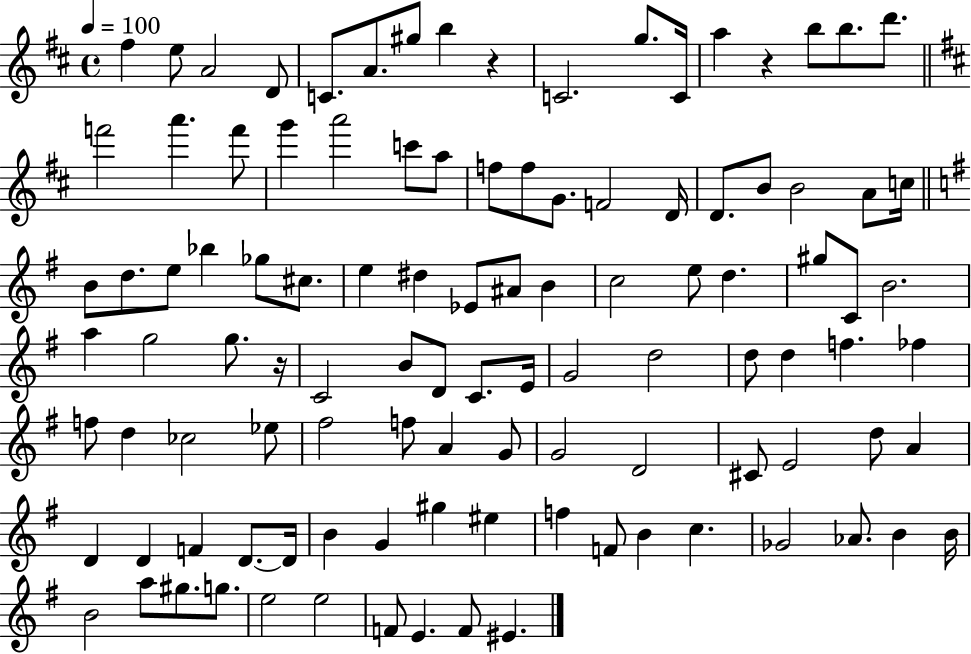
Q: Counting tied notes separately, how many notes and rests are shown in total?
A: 107